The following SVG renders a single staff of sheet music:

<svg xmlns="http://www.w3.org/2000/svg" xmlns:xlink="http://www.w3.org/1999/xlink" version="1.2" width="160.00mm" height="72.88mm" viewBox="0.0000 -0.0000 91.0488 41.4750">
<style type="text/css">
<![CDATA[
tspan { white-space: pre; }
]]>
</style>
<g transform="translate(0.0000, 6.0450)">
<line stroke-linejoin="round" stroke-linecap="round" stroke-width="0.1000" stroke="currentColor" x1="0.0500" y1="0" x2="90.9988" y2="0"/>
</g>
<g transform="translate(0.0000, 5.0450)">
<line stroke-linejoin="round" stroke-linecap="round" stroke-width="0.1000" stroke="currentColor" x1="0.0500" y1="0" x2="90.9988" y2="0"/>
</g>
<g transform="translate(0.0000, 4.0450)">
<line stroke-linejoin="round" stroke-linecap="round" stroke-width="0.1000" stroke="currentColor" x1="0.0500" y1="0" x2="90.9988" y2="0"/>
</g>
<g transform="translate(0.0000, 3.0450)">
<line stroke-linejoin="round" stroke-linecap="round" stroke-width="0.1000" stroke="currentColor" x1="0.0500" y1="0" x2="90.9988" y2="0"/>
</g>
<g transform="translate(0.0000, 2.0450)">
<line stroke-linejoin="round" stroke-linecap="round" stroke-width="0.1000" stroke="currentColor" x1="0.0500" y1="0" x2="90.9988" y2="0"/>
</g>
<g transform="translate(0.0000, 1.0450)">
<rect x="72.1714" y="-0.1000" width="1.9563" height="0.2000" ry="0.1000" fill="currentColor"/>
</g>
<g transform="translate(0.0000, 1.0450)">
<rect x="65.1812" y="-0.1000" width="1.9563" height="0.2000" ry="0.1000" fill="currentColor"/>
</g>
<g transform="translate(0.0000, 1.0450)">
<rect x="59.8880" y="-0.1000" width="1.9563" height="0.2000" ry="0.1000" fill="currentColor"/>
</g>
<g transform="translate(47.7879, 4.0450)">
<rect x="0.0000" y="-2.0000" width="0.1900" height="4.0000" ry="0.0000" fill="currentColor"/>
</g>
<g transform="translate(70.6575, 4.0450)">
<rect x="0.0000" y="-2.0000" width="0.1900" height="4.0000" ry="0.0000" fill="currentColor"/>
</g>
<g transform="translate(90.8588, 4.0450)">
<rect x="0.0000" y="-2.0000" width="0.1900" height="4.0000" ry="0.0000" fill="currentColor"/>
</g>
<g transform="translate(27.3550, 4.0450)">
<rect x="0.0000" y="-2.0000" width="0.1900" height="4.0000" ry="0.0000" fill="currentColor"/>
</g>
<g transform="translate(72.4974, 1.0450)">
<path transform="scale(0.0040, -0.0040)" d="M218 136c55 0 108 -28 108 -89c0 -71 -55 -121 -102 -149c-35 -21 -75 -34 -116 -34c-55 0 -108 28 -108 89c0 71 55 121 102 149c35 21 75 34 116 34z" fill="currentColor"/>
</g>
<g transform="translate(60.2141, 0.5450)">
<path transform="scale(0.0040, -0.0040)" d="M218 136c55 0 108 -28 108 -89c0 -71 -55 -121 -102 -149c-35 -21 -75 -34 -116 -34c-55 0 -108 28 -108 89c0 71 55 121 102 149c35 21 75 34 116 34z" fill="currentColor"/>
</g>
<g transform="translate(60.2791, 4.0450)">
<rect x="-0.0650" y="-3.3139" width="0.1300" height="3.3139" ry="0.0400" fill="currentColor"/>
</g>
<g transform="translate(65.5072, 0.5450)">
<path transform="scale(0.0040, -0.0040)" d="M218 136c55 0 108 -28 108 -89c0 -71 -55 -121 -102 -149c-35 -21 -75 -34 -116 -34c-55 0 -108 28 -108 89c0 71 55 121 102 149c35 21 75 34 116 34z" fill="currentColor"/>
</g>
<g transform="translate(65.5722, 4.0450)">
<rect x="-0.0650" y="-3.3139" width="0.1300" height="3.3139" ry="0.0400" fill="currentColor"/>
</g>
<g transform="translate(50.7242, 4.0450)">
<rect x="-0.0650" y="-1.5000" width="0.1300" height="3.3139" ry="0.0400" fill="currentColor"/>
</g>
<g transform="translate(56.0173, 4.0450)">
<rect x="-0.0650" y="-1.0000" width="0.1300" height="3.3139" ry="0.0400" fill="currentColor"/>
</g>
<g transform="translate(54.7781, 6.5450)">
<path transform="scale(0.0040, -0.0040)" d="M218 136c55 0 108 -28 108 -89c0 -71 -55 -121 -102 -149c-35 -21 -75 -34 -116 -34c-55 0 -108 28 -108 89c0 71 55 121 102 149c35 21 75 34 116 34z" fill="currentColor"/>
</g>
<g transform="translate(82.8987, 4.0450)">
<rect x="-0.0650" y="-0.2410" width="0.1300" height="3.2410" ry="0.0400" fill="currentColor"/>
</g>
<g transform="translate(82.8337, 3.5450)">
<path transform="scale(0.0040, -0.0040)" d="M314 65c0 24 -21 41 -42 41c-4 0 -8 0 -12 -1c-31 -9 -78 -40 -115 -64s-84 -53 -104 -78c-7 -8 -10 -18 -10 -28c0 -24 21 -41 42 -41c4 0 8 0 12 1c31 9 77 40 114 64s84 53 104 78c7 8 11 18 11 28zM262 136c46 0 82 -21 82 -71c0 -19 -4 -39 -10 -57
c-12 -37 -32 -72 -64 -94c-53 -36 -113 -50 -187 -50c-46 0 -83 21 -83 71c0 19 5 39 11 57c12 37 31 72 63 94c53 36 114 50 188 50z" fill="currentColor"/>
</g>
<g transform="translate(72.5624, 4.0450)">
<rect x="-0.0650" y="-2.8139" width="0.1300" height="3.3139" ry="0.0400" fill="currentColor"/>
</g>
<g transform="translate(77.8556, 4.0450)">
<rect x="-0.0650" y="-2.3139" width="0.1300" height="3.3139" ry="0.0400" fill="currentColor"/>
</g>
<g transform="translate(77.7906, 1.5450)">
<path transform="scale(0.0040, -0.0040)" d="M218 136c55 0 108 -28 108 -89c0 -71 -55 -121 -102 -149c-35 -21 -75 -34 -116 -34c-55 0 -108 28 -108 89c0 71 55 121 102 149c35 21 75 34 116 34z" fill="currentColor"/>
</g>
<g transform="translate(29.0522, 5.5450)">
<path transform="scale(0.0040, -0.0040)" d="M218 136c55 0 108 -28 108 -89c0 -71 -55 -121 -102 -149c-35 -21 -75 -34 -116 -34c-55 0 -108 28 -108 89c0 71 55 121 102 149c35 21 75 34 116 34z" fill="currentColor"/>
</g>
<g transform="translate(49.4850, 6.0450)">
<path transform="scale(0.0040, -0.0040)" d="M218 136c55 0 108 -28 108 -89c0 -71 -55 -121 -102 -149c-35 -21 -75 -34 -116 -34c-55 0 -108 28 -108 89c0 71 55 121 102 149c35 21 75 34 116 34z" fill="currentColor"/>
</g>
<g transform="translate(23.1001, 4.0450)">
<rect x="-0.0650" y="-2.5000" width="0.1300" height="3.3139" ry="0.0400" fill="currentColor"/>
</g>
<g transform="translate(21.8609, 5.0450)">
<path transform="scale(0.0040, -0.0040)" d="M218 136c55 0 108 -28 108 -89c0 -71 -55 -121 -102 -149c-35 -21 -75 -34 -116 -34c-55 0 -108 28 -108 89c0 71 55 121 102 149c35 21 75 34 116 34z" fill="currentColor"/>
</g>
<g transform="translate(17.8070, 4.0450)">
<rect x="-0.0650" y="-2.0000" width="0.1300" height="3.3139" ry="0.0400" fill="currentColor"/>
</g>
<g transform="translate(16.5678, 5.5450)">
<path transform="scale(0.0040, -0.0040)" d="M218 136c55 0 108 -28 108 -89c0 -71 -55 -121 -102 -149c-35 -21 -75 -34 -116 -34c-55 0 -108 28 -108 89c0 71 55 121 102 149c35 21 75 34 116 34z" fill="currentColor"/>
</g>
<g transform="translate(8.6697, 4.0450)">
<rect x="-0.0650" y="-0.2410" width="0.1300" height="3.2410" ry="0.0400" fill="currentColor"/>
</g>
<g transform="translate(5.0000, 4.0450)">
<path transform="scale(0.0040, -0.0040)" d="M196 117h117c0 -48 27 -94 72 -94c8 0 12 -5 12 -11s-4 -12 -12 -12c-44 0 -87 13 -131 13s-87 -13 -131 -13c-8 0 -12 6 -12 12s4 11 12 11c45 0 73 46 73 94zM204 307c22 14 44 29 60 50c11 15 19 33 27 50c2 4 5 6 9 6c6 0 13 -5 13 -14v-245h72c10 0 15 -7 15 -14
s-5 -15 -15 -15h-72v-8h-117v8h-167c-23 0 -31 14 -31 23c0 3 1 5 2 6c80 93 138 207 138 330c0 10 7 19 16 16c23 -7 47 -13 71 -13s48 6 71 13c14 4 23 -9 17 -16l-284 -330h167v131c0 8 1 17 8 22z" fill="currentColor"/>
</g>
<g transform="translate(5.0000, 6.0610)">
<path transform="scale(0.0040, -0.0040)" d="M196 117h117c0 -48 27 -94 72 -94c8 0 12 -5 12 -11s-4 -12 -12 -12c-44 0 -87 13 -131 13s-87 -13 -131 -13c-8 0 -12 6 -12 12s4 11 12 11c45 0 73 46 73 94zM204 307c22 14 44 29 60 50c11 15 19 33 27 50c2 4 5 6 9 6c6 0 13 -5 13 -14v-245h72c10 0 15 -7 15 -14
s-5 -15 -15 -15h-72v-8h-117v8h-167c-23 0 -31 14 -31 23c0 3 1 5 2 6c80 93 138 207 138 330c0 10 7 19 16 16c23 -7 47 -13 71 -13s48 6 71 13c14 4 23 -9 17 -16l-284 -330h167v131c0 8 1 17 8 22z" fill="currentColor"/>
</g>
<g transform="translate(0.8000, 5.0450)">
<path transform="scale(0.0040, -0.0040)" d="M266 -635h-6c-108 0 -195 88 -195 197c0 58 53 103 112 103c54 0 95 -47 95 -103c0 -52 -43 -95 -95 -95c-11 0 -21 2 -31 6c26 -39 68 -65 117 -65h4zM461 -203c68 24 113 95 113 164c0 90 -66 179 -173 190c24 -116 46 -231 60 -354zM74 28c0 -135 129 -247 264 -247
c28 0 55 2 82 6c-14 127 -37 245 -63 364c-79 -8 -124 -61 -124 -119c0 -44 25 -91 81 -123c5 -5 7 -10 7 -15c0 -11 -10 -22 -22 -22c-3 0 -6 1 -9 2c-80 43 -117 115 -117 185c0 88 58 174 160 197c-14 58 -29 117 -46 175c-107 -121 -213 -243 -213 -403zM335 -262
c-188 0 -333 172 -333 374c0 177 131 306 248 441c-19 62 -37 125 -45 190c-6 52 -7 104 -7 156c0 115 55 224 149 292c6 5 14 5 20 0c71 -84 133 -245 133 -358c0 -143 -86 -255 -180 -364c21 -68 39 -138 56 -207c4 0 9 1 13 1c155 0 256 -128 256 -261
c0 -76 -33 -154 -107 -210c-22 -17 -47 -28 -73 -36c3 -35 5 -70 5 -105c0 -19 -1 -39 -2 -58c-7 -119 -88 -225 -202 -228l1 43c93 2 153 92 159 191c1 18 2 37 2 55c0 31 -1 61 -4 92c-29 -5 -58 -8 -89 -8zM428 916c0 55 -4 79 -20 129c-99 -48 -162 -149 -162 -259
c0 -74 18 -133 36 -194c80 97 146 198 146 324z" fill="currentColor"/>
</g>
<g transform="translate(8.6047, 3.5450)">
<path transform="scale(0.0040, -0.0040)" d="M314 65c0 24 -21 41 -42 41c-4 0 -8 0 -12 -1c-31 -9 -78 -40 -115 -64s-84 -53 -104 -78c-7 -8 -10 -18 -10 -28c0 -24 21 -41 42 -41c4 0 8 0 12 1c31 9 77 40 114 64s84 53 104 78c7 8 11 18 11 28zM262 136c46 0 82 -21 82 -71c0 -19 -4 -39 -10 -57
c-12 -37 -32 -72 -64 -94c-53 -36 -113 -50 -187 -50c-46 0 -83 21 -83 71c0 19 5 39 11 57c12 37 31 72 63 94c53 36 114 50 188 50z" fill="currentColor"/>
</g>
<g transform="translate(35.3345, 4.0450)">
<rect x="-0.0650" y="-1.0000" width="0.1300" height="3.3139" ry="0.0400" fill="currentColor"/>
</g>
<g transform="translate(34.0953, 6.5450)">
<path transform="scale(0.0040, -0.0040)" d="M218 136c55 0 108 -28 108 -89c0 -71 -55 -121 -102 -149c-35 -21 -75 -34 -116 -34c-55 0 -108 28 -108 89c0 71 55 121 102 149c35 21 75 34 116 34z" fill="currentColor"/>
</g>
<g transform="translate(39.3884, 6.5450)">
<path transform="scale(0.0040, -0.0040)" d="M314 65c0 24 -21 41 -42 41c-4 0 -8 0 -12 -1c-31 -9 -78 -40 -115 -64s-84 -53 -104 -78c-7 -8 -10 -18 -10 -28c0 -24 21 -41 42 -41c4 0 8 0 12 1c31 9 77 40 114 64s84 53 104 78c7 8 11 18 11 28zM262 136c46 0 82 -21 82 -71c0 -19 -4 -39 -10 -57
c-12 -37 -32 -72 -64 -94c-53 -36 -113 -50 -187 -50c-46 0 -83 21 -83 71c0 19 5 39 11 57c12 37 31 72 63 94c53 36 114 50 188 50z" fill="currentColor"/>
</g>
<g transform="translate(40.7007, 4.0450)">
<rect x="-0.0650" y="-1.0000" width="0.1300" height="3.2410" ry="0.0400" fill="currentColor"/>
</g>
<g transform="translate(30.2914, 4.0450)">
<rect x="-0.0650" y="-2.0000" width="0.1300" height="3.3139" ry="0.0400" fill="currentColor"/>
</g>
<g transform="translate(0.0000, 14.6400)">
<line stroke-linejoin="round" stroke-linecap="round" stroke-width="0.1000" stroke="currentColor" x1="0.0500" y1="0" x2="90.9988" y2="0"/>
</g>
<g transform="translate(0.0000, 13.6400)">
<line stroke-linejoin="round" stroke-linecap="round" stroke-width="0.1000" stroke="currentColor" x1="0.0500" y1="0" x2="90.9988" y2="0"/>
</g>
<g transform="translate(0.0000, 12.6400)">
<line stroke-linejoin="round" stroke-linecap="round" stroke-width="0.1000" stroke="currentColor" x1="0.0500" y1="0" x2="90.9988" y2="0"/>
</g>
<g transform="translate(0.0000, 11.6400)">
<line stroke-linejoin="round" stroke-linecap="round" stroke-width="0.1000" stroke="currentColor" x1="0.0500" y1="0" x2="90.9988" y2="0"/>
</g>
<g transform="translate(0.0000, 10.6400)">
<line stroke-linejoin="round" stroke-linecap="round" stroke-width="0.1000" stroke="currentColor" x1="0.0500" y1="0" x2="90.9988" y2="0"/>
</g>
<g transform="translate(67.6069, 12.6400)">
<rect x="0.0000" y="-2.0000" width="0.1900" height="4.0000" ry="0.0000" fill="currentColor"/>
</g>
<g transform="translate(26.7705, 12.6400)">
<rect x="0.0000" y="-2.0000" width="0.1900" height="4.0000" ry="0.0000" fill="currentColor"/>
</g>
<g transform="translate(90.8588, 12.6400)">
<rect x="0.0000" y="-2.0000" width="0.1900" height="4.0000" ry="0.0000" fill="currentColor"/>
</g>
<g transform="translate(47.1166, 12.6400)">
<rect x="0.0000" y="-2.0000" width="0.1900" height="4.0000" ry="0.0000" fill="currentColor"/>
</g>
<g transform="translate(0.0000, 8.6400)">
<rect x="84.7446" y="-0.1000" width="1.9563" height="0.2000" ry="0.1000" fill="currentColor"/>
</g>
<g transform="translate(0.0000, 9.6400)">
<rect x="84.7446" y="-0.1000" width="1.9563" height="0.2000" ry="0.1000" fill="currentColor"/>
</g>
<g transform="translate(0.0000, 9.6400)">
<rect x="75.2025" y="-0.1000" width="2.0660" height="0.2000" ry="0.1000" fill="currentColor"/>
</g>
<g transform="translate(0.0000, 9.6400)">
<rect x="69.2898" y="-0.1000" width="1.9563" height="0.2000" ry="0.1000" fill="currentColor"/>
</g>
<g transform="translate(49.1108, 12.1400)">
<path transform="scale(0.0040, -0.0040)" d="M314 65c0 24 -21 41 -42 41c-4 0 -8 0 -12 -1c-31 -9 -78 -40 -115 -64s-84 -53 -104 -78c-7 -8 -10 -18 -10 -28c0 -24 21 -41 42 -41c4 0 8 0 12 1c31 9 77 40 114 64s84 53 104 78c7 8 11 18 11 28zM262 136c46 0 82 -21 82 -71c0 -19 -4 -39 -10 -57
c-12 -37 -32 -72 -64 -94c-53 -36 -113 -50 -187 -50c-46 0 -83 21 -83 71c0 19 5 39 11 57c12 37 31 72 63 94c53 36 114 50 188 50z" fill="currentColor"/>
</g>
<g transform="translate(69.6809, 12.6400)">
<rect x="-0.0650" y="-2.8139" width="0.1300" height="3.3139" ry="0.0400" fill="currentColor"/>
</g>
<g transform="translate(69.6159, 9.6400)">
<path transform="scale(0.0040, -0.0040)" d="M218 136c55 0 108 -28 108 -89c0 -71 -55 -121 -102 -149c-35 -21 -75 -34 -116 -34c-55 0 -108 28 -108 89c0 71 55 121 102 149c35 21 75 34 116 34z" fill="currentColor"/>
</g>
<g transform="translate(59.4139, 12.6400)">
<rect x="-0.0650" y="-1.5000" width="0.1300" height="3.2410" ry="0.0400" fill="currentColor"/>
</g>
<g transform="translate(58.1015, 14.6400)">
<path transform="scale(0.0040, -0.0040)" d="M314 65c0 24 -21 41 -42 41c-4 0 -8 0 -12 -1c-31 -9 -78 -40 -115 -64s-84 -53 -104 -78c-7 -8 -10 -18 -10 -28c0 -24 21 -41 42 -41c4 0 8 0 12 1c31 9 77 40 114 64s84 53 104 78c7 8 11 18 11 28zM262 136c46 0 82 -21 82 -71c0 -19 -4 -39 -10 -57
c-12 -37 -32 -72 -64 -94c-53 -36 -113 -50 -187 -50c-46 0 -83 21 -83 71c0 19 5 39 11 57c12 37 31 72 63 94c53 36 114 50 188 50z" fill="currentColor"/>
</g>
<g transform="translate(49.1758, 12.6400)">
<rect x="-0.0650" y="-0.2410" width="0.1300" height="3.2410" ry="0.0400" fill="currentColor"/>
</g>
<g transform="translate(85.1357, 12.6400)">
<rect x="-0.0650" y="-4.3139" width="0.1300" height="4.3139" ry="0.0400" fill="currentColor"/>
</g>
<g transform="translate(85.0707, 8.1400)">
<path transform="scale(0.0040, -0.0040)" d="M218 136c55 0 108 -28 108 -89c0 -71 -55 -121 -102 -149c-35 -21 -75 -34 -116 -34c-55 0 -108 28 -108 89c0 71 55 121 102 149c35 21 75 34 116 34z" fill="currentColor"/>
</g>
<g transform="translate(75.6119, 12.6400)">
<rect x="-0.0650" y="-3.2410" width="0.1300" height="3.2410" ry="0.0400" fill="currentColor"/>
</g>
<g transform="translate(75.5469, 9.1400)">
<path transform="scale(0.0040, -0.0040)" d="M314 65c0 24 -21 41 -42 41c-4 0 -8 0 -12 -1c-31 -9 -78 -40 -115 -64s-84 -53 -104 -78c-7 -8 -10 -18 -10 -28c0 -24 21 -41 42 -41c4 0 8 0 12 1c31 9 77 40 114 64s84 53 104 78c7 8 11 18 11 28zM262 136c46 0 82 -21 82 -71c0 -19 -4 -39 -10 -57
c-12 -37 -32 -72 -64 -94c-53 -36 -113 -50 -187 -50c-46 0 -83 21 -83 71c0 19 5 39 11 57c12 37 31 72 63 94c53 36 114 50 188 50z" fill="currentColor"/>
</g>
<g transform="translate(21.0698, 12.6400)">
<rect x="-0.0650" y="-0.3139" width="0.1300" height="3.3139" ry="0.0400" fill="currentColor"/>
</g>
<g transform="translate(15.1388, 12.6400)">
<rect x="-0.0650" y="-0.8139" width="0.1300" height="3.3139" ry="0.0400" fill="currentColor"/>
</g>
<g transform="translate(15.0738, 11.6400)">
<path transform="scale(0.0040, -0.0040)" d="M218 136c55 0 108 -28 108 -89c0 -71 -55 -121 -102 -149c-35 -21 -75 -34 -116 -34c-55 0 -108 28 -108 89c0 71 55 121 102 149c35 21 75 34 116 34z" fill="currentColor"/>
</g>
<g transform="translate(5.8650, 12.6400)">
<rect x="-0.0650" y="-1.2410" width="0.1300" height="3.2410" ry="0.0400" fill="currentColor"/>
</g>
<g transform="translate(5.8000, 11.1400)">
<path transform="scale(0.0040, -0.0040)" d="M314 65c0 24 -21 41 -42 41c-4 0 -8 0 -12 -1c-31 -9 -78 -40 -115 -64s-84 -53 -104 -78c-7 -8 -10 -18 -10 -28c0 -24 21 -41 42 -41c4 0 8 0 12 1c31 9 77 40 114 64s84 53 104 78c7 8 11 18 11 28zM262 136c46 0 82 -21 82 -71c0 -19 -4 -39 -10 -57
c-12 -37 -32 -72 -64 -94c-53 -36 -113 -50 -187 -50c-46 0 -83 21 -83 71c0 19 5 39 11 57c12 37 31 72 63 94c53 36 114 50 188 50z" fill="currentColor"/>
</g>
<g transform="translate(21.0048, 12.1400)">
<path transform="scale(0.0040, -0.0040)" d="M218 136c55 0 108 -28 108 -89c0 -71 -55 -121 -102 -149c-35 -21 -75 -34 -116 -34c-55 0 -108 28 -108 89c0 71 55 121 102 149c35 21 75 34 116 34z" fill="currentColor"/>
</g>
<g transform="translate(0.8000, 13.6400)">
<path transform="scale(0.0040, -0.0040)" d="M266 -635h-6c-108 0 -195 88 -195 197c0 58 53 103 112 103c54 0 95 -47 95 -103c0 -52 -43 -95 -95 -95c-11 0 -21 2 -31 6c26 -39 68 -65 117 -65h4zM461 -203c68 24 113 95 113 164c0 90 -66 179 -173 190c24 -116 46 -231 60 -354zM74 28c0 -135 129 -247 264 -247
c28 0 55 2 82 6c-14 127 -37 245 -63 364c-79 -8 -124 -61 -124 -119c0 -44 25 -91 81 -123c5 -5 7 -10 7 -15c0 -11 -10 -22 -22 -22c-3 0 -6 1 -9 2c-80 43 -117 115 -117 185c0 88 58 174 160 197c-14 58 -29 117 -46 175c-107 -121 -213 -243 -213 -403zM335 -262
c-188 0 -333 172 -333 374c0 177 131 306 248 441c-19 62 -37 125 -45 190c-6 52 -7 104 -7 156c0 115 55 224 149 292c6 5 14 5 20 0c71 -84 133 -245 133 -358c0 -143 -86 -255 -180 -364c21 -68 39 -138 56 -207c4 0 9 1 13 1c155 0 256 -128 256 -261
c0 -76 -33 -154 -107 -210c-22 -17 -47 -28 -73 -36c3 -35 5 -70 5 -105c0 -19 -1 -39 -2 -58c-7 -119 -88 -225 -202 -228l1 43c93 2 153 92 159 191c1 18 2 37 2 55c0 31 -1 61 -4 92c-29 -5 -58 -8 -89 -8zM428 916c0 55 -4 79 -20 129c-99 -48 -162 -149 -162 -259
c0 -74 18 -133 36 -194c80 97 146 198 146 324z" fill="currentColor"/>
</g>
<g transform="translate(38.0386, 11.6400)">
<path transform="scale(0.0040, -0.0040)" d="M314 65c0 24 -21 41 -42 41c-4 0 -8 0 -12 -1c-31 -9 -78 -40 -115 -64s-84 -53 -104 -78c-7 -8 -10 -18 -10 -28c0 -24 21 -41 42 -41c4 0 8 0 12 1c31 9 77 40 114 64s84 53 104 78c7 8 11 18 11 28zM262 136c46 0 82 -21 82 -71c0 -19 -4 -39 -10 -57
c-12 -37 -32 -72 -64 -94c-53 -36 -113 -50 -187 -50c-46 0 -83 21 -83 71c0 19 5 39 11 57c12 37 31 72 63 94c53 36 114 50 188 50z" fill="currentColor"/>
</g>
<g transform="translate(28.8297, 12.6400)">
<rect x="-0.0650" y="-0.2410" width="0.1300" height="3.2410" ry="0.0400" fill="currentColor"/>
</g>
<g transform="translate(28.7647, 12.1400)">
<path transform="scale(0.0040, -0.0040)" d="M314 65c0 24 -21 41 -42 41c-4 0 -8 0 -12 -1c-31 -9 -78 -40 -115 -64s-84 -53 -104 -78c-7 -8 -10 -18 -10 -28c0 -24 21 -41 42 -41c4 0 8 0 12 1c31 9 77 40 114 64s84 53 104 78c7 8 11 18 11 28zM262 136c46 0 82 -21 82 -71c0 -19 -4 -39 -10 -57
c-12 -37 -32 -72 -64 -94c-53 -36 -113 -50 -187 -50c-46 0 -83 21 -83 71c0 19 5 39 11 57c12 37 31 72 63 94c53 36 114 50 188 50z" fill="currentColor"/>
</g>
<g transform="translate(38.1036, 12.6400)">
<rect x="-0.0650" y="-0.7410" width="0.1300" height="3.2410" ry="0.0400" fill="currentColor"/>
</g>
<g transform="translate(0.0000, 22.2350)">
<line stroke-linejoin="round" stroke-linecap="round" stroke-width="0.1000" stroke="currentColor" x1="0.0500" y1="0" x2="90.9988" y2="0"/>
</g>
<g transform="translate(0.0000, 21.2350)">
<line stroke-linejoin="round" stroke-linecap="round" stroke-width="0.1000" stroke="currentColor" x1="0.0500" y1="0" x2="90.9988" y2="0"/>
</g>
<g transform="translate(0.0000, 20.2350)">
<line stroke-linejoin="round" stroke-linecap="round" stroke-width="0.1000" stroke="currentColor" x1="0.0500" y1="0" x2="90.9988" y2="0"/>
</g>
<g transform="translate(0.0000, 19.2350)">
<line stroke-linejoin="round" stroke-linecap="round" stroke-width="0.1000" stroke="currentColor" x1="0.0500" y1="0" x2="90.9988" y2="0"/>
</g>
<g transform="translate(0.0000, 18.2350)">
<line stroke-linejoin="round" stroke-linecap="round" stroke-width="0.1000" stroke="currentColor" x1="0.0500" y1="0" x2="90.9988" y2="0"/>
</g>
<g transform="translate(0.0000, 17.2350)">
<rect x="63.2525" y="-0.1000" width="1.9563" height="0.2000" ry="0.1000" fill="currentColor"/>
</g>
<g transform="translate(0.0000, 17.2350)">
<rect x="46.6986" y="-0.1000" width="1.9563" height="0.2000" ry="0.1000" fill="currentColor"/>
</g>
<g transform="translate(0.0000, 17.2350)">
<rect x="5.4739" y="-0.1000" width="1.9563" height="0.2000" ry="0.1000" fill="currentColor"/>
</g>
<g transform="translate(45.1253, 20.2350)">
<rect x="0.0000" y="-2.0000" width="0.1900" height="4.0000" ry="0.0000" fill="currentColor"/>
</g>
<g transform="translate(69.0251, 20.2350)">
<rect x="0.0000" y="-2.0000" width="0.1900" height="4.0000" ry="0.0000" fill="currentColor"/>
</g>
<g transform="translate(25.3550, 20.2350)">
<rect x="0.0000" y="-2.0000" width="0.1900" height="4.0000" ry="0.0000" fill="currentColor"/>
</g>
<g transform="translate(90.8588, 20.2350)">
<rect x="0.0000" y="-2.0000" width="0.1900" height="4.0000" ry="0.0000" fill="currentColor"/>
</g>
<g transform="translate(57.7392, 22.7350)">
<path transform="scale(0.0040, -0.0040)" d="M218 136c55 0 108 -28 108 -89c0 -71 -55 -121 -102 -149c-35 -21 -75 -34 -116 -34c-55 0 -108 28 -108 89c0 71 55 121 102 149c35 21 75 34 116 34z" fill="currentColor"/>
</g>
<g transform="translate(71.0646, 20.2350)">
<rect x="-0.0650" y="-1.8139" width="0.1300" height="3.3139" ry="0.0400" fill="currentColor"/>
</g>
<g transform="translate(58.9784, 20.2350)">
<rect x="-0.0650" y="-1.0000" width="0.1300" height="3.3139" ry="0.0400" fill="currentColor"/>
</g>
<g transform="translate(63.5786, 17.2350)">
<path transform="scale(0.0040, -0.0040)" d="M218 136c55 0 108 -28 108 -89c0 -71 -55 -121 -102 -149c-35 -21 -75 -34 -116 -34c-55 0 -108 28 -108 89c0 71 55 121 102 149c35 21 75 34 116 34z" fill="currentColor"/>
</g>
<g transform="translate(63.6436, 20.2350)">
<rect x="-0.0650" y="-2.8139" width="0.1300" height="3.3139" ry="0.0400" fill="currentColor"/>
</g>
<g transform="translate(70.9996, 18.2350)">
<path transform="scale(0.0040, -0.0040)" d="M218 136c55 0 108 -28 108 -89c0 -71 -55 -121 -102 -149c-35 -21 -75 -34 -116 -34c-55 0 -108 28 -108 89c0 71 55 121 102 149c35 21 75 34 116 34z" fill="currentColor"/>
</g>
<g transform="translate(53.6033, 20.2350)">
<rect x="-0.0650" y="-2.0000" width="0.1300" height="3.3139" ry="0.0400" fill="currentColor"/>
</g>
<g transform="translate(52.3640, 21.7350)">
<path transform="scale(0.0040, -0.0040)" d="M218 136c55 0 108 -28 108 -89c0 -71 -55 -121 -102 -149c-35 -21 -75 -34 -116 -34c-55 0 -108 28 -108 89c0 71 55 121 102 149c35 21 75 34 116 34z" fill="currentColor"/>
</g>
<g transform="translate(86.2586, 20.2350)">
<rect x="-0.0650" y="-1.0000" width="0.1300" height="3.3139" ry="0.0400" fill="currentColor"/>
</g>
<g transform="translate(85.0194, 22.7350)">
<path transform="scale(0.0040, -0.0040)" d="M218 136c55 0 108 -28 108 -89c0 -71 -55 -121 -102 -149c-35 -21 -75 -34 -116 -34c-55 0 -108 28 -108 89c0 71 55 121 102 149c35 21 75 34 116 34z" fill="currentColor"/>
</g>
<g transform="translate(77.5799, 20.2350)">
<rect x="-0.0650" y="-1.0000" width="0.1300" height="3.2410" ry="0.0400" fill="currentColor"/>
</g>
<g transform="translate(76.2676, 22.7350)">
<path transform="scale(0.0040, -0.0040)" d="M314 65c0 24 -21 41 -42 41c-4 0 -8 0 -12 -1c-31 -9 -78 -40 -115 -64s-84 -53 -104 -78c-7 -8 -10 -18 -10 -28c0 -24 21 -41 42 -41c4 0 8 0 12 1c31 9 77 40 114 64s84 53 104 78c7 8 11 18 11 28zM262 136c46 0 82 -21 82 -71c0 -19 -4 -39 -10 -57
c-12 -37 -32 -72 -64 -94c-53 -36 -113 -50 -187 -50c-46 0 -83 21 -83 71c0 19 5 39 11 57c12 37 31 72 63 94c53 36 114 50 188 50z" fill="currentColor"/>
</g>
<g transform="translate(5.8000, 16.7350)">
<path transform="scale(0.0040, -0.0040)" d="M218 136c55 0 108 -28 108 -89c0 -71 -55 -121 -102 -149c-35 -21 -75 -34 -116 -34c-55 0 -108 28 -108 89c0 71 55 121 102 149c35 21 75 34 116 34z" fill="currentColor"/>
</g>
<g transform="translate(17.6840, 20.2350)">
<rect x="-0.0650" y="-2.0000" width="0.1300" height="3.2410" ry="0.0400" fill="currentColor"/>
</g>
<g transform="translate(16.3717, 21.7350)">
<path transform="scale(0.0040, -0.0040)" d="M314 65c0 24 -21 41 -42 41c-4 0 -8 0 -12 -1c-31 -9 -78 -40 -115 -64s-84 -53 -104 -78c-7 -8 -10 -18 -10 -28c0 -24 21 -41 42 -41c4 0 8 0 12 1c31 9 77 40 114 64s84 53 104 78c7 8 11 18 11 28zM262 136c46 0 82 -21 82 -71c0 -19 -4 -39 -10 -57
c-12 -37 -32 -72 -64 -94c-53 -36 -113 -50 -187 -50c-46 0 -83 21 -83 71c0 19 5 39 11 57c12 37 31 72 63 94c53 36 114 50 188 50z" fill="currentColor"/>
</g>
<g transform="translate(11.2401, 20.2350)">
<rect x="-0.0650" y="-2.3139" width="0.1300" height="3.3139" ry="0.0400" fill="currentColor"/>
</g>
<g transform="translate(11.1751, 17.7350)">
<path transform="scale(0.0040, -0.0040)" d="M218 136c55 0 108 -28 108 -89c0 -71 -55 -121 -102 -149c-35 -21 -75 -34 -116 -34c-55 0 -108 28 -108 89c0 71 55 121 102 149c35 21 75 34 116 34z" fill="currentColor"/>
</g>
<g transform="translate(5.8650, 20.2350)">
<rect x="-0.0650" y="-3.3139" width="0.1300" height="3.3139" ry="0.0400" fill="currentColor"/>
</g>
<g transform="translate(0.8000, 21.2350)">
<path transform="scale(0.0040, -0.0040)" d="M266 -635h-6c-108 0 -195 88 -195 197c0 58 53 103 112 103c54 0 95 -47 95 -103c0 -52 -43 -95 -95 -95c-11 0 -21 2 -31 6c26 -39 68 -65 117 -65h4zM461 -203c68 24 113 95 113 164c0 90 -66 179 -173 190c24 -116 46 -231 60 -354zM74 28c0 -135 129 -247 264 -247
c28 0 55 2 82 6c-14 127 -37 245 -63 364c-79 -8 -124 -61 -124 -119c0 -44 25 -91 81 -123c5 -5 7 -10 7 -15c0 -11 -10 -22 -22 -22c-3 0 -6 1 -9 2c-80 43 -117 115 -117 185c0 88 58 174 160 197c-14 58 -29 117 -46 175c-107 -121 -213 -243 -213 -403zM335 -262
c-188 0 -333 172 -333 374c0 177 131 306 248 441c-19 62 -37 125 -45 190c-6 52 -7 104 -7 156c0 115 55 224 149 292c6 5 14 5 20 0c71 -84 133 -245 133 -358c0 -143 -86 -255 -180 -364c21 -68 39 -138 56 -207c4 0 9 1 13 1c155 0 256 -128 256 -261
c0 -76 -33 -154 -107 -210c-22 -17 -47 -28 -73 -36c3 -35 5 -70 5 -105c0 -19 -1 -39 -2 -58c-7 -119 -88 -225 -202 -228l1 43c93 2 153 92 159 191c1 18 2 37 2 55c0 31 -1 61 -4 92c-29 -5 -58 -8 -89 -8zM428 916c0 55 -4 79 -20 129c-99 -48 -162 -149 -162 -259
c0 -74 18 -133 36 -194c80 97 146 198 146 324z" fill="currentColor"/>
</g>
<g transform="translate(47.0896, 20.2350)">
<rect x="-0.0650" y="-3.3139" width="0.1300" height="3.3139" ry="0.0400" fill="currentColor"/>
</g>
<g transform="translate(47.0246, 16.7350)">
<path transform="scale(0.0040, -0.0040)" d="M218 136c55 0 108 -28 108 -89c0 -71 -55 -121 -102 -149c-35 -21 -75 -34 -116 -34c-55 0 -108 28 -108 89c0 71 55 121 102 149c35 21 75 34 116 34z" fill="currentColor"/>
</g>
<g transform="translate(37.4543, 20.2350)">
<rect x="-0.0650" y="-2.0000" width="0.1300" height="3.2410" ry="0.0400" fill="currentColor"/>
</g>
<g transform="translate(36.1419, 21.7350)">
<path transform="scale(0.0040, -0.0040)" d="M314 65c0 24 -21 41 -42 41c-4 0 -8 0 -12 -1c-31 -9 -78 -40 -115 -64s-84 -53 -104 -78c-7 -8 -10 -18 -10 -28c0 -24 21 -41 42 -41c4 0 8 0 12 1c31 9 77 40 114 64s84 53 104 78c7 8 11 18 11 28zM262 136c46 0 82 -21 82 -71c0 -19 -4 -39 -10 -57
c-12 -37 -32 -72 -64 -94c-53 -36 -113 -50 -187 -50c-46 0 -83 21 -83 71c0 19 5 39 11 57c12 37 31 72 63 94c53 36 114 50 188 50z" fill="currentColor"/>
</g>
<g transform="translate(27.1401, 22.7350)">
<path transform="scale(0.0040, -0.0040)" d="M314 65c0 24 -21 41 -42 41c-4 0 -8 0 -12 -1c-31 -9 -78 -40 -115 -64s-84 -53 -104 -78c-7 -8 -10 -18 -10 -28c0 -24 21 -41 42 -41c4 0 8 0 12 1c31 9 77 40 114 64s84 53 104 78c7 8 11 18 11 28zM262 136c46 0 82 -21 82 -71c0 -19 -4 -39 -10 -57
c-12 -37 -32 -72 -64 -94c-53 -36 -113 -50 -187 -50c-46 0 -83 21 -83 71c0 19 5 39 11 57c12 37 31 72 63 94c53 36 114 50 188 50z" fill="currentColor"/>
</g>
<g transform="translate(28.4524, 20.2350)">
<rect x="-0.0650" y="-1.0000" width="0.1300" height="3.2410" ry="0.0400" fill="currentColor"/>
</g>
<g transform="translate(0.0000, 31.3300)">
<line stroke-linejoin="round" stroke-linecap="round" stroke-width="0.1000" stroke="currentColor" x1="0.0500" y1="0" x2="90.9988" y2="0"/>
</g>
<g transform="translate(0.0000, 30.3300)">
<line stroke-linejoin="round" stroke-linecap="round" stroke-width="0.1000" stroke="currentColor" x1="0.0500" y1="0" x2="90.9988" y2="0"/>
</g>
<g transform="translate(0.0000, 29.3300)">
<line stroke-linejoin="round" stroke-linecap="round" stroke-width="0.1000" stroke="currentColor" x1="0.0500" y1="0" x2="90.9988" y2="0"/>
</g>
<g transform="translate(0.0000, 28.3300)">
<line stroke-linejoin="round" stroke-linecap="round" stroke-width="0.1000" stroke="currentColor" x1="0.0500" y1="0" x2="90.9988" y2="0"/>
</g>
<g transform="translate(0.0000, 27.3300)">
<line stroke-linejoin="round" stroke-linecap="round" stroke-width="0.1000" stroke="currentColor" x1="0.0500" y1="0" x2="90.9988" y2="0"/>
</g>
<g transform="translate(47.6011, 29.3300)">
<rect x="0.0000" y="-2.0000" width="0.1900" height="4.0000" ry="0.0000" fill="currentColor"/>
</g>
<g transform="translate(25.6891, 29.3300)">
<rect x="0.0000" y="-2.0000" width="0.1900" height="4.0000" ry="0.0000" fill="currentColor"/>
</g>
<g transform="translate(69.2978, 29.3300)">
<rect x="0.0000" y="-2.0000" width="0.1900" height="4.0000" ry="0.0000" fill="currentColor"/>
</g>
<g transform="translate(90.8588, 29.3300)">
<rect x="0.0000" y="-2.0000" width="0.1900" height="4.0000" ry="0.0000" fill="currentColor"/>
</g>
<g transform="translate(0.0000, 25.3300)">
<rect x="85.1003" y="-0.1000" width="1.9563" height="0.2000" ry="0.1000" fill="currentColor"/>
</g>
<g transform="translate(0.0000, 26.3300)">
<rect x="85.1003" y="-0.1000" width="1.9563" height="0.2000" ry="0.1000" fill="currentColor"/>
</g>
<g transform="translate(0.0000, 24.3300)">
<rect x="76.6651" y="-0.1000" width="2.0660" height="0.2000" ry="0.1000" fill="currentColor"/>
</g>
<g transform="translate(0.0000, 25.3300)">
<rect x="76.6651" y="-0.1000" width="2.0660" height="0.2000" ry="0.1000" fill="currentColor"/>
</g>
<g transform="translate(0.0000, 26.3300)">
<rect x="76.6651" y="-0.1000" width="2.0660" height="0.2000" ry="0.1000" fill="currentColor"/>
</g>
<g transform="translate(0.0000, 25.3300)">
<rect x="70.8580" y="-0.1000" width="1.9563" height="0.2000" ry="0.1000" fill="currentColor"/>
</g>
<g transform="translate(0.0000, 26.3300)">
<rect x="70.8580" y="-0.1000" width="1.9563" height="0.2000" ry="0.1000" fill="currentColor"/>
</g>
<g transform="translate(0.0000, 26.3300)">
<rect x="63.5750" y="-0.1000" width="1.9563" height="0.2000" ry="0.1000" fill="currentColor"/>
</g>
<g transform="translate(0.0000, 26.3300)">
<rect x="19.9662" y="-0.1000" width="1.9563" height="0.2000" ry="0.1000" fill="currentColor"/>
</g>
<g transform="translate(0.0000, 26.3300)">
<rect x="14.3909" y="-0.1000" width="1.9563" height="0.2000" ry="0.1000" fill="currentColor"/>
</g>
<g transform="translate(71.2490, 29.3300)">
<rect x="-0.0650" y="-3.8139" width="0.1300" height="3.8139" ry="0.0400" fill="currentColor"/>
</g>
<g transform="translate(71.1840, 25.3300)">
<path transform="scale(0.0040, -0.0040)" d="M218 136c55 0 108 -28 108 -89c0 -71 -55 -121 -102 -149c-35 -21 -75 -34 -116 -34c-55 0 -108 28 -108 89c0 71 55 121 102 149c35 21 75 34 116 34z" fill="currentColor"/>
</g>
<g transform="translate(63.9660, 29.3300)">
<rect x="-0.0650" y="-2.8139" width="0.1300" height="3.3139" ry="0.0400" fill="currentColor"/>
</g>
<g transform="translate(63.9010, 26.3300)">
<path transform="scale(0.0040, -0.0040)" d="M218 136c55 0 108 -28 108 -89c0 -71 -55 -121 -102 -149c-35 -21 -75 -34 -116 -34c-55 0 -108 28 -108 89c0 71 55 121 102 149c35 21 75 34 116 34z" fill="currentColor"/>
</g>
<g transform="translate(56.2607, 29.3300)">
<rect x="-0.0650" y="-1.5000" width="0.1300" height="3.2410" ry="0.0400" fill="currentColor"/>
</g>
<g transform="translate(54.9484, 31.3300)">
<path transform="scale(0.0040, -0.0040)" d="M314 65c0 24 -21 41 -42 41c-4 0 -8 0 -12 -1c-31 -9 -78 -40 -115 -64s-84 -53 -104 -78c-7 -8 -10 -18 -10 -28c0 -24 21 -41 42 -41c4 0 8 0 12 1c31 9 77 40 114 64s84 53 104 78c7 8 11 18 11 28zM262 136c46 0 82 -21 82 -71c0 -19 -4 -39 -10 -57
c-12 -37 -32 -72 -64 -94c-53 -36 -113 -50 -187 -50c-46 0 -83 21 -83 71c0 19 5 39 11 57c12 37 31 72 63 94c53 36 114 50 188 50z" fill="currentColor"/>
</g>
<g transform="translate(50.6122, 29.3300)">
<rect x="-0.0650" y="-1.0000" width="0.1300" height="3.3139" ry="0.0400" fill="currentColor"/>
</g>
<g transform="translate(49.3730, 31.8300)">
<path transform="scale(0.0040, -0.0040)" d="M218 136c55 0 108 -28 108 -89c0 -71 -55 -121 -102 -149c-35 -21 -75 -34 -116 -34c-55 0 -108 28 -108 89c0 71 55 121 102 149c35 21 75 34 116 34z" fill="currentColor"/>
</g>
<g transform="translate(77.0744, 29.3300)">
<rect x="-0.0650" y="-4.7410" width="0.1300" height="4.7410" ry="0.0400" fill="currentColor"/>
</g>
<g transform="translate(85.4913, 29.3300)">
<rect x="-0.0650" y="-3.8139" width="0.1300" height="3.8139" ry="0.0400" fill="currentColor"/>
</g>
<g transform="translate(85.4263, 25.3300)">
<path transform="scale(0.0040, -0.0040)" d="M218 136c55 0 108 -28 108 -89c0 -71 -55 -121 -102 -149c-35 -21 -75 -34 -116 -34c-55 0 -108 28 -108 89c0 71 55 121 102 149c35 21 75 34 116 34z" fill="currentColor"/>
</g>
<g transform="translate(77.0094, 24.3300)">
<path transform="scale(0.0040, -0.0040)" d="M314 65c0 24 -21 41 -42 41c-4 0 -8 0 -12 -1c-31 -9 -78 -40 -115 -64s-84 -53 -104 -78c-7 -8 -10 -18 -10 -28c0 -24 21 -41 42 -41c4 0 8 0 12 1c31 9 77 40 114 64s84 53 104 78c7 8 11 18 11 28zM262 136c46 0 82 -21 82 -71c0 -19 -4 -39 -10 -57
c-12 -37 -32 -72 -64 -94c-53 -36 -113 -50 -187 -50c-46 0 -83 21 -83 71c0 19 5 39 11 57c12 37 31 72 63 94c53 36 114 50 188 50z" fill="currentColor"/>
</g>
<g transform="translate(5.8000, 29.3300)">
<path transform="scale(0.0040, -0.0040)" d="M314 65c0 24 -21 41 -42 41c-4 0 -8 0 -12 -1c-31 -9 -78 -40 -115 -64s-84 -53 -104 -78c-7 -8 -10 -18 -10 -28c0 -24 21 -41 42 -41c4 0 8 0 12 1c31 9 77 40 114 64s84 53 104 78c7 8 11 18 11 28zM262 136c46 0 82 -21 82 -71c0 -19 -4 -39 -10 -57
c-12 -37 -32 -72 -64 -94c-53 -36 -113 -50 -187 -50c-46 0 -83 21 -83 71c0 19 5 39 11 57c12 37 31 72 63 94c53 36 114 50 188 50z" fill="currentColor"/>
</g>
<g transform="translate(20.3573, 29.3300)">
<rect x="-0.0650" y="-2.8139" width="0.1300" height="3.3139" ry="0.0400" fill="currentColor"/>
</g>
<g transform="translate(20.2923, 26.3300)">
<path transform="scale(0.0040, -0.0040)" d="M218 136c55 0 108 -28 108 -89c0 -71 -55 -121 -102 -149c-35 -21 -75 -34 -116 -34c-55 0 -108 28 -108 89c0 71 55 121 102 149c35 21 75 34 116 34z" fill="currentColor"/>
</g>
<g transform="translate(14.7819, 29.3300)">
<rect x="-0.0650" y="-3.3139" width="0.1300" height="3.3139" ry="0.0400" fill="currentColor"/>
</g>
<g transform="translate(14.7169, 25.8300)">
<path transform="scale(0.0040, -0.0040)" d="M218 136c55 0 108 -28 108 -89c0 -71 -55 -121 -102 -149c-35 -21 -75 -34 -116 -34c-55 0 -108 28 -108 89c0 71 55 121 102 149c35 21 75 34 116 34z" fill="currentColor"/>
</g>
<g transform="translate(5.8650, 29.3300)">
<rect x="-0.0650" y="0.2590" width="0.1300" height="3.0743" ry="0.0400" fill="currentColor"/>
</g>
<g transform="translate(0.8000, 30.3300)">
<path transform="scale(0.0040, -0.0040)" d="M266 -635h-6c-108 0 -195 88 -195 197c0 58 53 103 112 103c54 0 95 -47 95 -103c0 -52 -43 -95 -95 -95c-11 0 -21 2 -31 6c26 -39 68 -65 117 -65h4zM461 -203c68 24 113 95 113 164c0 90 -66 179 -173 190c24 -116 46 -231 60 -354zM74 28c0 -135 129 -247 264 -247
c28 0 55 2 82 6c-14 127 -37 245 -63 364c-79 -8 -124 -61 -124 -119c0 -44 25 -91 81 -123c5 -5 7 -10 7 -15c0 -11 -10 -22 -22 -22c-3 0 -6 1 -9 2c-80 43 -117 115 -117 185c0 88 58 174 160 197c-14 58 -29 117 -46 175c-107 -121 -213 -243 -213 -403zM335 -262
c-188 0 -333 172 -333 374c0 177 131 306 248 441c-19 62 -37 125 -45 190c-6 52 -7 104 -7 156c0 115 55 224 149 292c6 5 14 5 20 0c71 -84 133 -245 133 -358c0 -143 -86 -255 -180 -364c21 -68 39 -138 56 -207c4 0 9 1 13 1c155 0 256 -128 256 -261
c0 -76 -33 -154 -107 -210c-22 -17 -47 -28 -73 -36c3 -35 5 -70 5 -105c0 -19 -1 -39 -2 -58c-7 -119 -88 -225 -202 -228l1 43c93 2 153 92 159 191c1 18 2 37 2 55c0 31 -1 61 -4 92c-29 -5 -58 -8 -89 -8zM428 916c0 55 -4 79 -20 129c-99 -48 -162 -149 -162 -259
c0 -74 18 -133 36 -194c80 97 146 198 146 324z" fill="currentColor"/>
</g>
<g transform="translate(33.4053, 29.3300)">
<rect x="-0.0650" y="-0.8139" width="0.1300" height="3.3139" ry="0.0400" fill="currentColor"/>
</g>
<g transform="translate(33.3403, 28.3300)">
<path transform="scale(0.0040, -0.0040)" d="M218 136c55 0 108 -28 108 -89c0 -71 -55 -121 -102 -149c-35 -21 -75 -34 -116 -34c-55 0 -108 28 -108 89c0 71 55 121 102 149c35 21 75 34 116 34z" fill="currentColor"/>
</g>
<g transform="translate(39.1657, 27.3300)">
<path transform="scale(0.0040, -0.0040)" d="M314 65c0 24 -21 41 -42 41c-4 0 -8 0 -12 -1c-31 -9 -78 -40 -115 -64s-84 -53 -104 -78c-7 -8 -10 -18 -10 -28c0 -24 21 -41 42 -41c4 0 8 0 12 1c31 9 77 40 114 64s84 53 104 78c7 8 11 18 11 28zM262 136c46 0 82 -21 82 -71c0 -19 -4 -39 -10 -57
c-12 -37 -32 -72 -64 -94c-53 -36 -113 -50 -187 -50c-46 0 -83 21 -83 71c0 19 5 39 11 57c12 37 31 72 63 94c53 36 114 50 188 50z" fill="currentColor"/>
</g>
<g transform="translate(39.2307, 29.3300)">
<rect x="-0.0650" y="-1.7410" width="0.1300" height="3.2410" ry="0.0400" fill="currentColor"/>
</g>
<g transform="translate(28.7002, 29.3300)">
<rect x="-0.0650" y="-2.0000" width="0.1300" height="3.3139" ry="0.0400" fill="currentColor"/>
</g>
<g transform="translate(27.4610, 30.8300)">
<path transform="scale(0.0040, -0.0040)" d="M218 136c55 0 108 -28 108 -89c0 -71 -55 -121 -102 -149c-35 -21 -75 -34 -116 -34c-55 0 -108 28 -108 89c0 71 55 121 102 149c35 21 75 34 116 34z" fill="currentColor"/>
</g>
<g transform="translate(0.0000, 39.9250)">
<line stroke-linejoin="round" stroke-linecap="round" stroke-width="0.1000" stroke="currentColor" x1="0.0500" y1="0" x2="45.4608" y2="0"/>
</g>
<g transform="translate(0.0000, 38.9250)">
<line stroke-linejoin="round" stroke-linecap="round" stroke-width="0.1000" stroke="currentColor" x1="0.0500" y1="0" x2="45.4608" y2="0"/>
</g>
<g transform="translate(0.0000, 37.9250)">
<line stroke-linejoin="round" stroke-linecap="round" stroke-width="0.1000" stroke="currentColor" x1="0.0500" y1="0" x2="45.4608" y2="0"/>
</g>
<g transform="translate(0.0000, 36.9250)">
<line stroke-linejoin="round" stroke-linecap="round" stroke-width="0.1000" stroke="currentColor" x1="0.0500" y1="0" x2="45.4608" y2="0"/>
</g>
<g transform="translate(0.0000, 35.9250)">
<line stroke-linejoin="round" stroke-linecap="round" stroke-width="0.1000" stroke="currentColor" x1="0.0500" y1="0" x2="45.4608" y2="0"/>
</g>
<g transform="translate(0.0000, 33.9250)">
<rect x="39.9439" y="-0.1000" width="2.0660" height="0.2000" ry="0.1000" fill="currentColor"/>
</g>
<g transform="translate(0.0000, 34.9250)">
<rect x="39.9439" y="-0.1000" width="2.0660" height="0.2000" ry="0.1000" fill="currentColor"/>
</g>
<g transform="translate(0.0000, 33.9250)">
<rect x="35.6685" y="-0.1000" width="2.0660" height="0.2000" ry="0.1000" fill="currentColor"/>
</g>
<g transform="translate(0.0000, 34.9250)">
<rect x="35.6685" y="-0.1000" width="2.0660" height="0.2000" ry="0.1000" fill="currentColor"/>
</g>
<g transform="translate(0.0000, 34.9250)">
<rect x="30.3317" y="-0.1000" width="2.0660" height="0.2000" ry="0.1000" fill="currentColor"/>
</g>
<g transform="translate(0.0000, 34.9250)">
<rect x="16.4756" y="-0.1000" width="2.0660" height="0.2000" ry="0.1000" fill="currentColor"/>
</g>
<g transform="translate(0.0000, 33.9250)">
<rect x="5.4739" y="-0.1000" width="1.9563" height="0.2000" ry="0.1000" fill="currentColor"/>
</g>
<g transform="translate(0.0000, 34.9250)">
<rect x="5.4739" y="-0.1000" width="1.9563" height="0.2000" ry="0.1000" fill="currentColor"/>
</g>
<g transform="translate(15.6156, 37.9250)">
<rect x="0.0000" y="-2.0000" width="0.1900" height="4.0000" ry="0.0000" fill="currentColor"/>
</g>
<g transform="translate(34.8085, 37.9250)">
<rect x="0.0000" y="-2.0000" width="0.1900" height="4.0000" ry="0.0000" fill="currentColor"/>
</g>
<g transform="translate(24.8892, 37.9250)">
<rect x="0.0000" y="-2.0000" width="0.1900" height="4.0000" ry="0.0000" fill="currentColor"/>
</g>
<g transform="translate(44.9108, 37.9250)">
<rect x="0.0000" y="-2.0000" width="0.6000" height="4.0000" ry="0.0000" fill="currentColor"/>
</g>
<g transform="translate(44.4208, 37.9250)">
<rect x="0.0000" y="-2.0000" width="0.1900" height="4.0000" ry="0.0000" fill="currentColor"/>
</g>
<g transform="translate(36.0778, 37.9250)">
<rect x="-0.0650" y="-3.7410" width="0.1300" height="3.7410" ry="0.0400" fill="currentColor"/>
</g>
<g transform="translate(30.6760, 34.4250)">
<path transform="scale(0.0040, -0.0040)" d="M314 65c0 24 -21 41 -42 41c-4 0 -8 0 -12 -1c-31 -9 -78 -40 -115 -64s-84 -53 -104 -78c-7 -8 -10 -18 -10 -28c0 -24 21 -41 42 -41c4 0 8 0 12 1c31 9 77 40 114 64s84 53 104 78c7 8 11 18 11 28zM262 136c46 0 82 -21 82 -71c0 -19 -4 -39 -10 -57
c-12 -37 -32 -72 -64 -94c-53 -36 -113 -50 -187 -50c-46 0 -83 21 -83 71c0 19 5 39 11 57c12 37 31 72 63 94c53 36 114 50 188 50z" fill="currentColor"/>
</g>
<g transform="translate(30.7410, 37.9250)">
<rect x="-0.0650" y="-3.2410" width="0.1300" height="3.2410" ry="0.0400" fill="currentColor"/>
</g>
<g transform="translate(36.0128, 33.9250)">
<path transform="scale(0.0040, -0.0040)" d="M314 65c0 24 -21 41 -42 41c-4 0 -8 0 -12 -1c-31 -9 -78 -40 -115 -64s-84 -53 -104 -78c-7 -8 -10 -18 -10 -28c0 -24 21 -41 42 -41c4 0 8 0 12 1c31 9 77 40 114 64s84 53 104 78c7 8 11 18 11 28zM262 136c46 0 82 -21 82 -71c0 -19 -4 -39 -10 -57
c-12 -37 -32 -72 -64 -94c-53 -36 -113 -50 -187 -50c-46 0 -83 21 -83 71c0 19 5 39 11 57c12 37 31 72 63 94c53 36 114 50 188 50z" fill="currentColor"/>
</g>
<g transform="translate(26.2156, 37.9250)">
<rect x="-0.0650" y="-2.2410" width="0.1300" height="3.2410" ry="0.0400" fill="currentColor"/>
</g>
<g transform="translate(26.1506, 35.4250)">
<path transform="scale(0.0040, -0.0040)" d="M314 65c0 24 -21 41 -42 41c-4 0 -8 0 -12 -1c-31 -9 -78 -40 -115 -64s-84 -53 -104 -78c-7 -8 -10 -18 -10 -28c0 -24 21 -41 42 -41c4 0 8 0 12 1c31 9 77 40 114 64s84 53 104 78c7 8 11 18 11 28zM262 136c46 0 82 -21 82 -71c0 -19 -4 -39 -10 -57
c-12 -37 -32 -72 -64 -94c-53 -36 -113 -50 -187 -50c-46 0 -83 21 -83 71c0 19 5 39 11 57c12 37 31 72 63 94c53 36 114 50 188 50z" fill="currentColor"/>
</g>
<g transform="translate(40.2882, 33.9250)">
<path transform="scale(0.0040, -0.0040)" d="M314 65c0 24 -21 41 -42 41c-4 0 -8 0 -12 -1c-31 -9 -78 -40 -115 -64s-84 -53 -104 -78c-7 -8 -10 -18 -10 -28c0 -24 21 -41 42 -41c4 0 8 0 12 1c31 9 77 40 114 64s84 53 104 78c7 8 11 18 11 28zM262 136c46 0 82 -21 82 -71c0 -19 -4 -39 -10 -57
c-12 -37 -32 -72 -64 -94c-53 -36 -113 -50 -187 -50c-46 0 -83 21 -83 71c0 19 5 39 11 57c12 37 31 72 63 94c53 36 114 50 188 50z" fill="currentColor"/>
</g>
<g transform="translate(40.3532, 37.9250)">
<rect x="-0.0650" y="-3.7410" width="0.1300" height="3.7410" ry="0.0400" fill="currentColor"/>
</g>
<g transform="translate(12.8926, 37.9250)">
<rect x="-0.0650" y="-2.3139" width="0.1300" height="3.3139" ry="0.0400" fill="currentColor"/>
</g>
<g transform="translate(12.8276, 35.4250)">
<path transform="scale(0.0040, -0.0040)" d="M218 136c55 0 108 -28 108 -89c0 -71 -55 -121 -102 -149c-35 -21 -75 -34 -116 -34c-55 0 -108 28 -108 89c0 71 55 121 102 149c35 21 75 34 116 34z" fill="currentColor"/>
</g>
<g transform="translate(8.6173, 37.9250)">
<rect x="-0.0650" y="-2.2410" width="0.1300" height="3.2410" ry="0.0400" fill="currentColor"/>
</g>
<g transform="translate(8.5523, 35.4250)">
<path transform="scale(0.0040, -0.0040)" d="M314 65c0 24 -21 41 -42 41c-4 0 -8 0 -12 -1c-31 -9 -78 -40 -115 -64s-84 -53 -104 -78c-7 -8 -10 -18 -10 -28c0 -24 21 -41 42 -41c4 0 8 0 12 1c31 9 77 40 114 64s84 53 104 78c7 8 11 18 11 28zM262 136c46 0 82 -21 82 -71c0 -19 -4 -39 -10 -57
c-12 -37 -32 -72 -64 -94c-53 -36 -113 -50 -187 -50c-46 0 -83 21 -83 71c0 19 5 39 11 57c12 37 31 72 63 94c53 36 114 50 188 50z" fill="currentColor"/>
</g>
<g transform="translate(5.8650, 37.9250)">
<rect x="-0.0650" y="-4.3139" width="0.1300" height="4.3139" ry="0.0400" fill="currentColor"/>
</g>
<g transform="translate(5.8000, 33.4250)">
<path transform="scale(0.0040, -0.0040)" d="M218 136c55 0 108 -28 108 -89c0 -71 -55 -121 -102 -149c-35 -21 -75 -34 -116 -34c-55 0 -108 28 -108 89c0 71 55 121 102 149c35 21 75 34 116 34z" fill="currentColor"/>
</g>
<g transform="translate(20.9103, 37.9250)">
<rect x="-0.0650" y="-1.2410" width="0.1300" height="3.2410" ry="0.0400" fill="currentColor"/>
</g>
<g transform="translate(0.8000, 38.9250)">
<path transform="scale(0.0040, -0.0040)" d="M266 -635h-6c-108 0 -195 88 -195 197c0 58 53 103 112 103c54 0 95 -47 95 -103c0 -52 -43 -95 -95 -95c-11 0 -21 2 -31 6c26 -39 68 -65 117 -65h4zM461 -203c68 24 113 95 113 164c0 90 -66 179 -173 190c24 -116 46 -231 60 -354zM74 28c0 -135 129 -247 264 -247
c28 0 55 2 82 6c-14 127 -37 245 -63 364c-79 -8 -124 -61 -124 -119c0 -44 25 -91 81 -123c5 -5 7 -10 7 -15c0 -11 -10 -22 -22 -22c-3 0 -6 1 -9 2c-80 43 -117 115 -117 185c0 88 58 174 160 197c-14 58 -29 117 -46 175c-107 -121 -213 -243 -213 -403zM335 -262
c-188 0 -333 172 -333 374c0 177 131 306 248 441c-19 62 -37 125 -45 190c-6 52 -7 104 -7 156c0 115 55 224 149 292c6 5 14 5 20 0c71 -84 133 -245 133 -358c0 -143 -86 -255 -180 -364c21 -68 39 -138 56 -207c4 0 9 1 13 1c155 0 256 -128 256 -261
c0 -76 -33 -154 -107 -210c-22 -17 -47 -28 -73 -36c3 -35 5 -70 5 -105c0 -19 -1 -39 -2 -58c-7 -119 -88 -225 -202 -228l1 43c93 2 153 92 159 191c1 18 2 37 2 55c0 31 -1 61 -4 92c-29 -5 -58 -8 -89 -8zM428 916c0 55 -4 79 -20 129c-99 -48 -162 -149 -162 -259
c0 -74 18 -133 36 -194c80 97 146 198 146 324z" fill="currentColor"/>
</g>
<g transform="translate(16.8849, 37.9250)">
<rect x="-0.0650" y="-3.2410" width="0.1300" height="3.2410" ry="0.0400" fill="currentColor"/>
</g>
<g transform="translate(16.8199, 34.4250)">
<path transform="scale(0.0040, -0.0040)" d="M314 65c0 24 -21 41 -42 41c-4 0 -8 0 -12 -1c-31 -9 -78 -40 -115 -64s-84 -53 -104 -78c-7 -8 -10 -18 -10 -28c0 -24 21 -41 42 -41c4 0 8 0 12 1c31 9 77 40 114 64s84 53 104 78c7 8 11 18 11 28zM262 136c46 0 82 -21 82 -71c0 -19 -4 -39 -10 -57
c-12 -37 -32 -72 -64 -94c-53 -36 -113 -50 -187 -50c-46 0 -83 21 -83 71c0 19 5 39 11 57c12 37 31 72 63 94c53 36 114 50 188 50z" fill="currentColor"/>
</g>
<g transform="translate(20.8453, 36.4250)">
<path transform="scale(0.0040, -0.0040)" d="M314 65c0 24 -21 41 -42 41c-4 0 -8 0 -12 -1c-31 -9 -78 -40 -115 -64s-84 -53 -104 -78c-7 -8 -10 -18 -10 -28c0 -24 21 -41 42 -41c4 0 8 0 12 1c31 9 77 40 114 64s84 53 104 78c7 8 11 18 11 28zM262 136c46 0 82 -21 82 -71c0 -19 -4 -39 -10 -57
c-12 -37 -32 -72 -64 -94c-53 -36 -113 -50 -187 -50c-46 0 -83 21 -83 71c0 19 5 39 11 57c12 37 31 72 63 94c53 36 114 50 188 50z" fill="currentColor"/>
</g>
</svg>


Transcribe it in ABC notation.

X:1
T:
M:4/4
L:1/8
K:C
c4 F2 G2 | F2 D2 D4 | E2 D2 b2 b2 | a2 g2 c4 |
e4 d2 c2 | c4 d4 | c4 E4 | a2 b4 d'2 |
b2 g2 F4 | D4 F4 | b2 F2 D2 a2 | f2 D4 D2 |
B4 b2 a2 | F2 d2 f4 | D2 E4 a2 | c'2 e'4 c'2 |
d'2 g4 g2 | b4 e4 | g4 b4 | c'4 c'4 |]